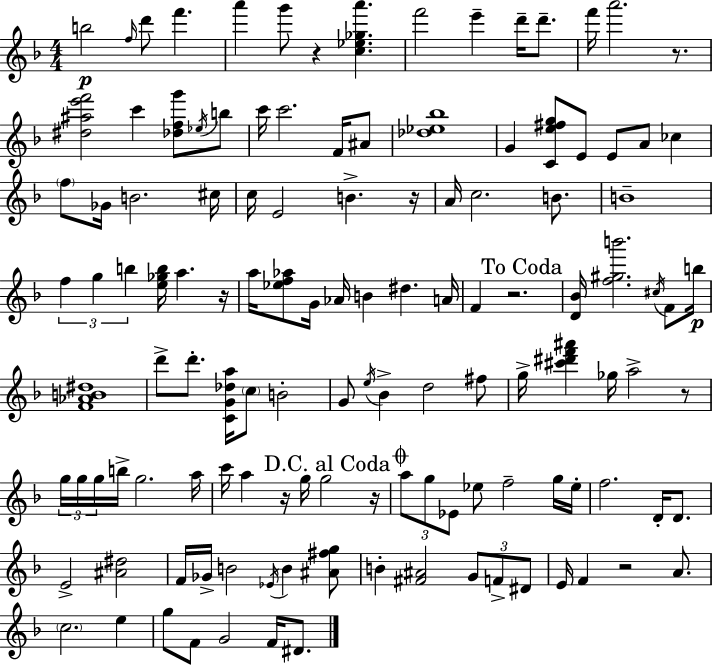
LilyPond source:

{
  \clef treble
  \numericTimeSignature
  \time 4/4
  \key f \major
  b''2\p \grace { f''16 } d'''8 f'''4. | a'''4 g'''8 r4 <c'' ees'' ges'' a'''>4. | f'''2 e'''4-- d'''16-- d'''8.-- | f'''16 a'''2. r8. | \break <dis'' ais'' e''' f'''>2 c'''4 <des'' f'' g'''>8 \acciaccatura { ees''16 } b''8 | c'''16 c'''2. f'16 ais'8 | <des'' ees'' bes''>1 | g'4 <c' e'' fis'' g''>8 e'8 e'8 a'8 ces''4 | \break \parenthesize f''8 ges'16 b'2. cis''16 | c''16 e'2 b'4.-> r16 | a'16 c''2. b'8. | b'1-- | \break \tuplet 3/2 { f''4 g''4 b''4 } <e'' ges'' b''>16 a''4. r16 | a''16 <ees'' f'' aes''>8 g'16 aes'16 b'4 dis''4. a'16 | f'4 r2. | \once \override Score.RehearsalMark.break-visibility = #begin-of-line-invisible \once \override Score.RehearsalMark.self-alignment-X = #RIGHT \mark "To Coda" <d' bes'>16 <f'' gis'' b'''>2. \acciaccatura { cis''16 } f'8 b''16\p | \break <f' aes' b' dis''>1 | d'''8-> d'''8.-. <c' g' des'' a''>16 \parenthesize c''8 b'2-. | g'8 \acciaccatura { e''16 } bes'4-> d''2 fis''8 | g''16-> <cis''' dis''' f''' ais'''>4 ges''16 a''2-> r8 | \break \tuplet 3/2 { g''16 g''16 g''16 } b''16-> g''2. a''16 | c'''16 a''4 r16 g''16 g''2 r16 | \once \override Score.RehearsalMark.break-visibility = #begin-of-line-invisible \once \override Score.RehearsalMark.self-alignment-X = #RIGHT \mark "D.C. al Coda" <>^\markup { \musicglyph "scripts.coda" } \tuplet 3/2 { a''8 g''8 ees'8 } ees''8 f''2-- g''16 ees''16-. | f''2. d'16-. d'8. | \break e'2-> <ais' dis''>2 | f'16 ges'16-> b'2 \acciaccatura { ees'16 } b'4 <ais' fis'' g''>8 | b'4-. <fis' ais'>2 \tuplet 3/2 { g'8 f'8-> dis'8 } | e'16 f'4 r2 a'8. | \break \parenthesize c''2. e''4 | g''8 f'8 g'2 f'16 dis'8. | \bar "|."
}